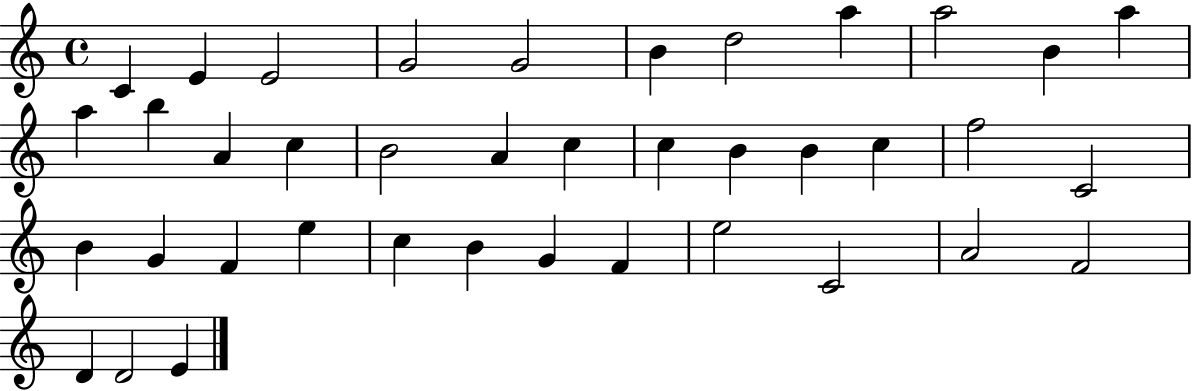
C4/q E4/q E4/h G4/h G4/h B4/q D5/h A5/q A5/h B4/q A5/q A5/q B5/q A4/q C5/q B4/h A4/q C5/q C5/q B4/q B4/q C5/q F5/h C4/h B4/q G4/q F4/q E5/q C5/q B4/q G4/q F4/q E5/h C4/h A4/h F4/h D4/q D4/h E4/q